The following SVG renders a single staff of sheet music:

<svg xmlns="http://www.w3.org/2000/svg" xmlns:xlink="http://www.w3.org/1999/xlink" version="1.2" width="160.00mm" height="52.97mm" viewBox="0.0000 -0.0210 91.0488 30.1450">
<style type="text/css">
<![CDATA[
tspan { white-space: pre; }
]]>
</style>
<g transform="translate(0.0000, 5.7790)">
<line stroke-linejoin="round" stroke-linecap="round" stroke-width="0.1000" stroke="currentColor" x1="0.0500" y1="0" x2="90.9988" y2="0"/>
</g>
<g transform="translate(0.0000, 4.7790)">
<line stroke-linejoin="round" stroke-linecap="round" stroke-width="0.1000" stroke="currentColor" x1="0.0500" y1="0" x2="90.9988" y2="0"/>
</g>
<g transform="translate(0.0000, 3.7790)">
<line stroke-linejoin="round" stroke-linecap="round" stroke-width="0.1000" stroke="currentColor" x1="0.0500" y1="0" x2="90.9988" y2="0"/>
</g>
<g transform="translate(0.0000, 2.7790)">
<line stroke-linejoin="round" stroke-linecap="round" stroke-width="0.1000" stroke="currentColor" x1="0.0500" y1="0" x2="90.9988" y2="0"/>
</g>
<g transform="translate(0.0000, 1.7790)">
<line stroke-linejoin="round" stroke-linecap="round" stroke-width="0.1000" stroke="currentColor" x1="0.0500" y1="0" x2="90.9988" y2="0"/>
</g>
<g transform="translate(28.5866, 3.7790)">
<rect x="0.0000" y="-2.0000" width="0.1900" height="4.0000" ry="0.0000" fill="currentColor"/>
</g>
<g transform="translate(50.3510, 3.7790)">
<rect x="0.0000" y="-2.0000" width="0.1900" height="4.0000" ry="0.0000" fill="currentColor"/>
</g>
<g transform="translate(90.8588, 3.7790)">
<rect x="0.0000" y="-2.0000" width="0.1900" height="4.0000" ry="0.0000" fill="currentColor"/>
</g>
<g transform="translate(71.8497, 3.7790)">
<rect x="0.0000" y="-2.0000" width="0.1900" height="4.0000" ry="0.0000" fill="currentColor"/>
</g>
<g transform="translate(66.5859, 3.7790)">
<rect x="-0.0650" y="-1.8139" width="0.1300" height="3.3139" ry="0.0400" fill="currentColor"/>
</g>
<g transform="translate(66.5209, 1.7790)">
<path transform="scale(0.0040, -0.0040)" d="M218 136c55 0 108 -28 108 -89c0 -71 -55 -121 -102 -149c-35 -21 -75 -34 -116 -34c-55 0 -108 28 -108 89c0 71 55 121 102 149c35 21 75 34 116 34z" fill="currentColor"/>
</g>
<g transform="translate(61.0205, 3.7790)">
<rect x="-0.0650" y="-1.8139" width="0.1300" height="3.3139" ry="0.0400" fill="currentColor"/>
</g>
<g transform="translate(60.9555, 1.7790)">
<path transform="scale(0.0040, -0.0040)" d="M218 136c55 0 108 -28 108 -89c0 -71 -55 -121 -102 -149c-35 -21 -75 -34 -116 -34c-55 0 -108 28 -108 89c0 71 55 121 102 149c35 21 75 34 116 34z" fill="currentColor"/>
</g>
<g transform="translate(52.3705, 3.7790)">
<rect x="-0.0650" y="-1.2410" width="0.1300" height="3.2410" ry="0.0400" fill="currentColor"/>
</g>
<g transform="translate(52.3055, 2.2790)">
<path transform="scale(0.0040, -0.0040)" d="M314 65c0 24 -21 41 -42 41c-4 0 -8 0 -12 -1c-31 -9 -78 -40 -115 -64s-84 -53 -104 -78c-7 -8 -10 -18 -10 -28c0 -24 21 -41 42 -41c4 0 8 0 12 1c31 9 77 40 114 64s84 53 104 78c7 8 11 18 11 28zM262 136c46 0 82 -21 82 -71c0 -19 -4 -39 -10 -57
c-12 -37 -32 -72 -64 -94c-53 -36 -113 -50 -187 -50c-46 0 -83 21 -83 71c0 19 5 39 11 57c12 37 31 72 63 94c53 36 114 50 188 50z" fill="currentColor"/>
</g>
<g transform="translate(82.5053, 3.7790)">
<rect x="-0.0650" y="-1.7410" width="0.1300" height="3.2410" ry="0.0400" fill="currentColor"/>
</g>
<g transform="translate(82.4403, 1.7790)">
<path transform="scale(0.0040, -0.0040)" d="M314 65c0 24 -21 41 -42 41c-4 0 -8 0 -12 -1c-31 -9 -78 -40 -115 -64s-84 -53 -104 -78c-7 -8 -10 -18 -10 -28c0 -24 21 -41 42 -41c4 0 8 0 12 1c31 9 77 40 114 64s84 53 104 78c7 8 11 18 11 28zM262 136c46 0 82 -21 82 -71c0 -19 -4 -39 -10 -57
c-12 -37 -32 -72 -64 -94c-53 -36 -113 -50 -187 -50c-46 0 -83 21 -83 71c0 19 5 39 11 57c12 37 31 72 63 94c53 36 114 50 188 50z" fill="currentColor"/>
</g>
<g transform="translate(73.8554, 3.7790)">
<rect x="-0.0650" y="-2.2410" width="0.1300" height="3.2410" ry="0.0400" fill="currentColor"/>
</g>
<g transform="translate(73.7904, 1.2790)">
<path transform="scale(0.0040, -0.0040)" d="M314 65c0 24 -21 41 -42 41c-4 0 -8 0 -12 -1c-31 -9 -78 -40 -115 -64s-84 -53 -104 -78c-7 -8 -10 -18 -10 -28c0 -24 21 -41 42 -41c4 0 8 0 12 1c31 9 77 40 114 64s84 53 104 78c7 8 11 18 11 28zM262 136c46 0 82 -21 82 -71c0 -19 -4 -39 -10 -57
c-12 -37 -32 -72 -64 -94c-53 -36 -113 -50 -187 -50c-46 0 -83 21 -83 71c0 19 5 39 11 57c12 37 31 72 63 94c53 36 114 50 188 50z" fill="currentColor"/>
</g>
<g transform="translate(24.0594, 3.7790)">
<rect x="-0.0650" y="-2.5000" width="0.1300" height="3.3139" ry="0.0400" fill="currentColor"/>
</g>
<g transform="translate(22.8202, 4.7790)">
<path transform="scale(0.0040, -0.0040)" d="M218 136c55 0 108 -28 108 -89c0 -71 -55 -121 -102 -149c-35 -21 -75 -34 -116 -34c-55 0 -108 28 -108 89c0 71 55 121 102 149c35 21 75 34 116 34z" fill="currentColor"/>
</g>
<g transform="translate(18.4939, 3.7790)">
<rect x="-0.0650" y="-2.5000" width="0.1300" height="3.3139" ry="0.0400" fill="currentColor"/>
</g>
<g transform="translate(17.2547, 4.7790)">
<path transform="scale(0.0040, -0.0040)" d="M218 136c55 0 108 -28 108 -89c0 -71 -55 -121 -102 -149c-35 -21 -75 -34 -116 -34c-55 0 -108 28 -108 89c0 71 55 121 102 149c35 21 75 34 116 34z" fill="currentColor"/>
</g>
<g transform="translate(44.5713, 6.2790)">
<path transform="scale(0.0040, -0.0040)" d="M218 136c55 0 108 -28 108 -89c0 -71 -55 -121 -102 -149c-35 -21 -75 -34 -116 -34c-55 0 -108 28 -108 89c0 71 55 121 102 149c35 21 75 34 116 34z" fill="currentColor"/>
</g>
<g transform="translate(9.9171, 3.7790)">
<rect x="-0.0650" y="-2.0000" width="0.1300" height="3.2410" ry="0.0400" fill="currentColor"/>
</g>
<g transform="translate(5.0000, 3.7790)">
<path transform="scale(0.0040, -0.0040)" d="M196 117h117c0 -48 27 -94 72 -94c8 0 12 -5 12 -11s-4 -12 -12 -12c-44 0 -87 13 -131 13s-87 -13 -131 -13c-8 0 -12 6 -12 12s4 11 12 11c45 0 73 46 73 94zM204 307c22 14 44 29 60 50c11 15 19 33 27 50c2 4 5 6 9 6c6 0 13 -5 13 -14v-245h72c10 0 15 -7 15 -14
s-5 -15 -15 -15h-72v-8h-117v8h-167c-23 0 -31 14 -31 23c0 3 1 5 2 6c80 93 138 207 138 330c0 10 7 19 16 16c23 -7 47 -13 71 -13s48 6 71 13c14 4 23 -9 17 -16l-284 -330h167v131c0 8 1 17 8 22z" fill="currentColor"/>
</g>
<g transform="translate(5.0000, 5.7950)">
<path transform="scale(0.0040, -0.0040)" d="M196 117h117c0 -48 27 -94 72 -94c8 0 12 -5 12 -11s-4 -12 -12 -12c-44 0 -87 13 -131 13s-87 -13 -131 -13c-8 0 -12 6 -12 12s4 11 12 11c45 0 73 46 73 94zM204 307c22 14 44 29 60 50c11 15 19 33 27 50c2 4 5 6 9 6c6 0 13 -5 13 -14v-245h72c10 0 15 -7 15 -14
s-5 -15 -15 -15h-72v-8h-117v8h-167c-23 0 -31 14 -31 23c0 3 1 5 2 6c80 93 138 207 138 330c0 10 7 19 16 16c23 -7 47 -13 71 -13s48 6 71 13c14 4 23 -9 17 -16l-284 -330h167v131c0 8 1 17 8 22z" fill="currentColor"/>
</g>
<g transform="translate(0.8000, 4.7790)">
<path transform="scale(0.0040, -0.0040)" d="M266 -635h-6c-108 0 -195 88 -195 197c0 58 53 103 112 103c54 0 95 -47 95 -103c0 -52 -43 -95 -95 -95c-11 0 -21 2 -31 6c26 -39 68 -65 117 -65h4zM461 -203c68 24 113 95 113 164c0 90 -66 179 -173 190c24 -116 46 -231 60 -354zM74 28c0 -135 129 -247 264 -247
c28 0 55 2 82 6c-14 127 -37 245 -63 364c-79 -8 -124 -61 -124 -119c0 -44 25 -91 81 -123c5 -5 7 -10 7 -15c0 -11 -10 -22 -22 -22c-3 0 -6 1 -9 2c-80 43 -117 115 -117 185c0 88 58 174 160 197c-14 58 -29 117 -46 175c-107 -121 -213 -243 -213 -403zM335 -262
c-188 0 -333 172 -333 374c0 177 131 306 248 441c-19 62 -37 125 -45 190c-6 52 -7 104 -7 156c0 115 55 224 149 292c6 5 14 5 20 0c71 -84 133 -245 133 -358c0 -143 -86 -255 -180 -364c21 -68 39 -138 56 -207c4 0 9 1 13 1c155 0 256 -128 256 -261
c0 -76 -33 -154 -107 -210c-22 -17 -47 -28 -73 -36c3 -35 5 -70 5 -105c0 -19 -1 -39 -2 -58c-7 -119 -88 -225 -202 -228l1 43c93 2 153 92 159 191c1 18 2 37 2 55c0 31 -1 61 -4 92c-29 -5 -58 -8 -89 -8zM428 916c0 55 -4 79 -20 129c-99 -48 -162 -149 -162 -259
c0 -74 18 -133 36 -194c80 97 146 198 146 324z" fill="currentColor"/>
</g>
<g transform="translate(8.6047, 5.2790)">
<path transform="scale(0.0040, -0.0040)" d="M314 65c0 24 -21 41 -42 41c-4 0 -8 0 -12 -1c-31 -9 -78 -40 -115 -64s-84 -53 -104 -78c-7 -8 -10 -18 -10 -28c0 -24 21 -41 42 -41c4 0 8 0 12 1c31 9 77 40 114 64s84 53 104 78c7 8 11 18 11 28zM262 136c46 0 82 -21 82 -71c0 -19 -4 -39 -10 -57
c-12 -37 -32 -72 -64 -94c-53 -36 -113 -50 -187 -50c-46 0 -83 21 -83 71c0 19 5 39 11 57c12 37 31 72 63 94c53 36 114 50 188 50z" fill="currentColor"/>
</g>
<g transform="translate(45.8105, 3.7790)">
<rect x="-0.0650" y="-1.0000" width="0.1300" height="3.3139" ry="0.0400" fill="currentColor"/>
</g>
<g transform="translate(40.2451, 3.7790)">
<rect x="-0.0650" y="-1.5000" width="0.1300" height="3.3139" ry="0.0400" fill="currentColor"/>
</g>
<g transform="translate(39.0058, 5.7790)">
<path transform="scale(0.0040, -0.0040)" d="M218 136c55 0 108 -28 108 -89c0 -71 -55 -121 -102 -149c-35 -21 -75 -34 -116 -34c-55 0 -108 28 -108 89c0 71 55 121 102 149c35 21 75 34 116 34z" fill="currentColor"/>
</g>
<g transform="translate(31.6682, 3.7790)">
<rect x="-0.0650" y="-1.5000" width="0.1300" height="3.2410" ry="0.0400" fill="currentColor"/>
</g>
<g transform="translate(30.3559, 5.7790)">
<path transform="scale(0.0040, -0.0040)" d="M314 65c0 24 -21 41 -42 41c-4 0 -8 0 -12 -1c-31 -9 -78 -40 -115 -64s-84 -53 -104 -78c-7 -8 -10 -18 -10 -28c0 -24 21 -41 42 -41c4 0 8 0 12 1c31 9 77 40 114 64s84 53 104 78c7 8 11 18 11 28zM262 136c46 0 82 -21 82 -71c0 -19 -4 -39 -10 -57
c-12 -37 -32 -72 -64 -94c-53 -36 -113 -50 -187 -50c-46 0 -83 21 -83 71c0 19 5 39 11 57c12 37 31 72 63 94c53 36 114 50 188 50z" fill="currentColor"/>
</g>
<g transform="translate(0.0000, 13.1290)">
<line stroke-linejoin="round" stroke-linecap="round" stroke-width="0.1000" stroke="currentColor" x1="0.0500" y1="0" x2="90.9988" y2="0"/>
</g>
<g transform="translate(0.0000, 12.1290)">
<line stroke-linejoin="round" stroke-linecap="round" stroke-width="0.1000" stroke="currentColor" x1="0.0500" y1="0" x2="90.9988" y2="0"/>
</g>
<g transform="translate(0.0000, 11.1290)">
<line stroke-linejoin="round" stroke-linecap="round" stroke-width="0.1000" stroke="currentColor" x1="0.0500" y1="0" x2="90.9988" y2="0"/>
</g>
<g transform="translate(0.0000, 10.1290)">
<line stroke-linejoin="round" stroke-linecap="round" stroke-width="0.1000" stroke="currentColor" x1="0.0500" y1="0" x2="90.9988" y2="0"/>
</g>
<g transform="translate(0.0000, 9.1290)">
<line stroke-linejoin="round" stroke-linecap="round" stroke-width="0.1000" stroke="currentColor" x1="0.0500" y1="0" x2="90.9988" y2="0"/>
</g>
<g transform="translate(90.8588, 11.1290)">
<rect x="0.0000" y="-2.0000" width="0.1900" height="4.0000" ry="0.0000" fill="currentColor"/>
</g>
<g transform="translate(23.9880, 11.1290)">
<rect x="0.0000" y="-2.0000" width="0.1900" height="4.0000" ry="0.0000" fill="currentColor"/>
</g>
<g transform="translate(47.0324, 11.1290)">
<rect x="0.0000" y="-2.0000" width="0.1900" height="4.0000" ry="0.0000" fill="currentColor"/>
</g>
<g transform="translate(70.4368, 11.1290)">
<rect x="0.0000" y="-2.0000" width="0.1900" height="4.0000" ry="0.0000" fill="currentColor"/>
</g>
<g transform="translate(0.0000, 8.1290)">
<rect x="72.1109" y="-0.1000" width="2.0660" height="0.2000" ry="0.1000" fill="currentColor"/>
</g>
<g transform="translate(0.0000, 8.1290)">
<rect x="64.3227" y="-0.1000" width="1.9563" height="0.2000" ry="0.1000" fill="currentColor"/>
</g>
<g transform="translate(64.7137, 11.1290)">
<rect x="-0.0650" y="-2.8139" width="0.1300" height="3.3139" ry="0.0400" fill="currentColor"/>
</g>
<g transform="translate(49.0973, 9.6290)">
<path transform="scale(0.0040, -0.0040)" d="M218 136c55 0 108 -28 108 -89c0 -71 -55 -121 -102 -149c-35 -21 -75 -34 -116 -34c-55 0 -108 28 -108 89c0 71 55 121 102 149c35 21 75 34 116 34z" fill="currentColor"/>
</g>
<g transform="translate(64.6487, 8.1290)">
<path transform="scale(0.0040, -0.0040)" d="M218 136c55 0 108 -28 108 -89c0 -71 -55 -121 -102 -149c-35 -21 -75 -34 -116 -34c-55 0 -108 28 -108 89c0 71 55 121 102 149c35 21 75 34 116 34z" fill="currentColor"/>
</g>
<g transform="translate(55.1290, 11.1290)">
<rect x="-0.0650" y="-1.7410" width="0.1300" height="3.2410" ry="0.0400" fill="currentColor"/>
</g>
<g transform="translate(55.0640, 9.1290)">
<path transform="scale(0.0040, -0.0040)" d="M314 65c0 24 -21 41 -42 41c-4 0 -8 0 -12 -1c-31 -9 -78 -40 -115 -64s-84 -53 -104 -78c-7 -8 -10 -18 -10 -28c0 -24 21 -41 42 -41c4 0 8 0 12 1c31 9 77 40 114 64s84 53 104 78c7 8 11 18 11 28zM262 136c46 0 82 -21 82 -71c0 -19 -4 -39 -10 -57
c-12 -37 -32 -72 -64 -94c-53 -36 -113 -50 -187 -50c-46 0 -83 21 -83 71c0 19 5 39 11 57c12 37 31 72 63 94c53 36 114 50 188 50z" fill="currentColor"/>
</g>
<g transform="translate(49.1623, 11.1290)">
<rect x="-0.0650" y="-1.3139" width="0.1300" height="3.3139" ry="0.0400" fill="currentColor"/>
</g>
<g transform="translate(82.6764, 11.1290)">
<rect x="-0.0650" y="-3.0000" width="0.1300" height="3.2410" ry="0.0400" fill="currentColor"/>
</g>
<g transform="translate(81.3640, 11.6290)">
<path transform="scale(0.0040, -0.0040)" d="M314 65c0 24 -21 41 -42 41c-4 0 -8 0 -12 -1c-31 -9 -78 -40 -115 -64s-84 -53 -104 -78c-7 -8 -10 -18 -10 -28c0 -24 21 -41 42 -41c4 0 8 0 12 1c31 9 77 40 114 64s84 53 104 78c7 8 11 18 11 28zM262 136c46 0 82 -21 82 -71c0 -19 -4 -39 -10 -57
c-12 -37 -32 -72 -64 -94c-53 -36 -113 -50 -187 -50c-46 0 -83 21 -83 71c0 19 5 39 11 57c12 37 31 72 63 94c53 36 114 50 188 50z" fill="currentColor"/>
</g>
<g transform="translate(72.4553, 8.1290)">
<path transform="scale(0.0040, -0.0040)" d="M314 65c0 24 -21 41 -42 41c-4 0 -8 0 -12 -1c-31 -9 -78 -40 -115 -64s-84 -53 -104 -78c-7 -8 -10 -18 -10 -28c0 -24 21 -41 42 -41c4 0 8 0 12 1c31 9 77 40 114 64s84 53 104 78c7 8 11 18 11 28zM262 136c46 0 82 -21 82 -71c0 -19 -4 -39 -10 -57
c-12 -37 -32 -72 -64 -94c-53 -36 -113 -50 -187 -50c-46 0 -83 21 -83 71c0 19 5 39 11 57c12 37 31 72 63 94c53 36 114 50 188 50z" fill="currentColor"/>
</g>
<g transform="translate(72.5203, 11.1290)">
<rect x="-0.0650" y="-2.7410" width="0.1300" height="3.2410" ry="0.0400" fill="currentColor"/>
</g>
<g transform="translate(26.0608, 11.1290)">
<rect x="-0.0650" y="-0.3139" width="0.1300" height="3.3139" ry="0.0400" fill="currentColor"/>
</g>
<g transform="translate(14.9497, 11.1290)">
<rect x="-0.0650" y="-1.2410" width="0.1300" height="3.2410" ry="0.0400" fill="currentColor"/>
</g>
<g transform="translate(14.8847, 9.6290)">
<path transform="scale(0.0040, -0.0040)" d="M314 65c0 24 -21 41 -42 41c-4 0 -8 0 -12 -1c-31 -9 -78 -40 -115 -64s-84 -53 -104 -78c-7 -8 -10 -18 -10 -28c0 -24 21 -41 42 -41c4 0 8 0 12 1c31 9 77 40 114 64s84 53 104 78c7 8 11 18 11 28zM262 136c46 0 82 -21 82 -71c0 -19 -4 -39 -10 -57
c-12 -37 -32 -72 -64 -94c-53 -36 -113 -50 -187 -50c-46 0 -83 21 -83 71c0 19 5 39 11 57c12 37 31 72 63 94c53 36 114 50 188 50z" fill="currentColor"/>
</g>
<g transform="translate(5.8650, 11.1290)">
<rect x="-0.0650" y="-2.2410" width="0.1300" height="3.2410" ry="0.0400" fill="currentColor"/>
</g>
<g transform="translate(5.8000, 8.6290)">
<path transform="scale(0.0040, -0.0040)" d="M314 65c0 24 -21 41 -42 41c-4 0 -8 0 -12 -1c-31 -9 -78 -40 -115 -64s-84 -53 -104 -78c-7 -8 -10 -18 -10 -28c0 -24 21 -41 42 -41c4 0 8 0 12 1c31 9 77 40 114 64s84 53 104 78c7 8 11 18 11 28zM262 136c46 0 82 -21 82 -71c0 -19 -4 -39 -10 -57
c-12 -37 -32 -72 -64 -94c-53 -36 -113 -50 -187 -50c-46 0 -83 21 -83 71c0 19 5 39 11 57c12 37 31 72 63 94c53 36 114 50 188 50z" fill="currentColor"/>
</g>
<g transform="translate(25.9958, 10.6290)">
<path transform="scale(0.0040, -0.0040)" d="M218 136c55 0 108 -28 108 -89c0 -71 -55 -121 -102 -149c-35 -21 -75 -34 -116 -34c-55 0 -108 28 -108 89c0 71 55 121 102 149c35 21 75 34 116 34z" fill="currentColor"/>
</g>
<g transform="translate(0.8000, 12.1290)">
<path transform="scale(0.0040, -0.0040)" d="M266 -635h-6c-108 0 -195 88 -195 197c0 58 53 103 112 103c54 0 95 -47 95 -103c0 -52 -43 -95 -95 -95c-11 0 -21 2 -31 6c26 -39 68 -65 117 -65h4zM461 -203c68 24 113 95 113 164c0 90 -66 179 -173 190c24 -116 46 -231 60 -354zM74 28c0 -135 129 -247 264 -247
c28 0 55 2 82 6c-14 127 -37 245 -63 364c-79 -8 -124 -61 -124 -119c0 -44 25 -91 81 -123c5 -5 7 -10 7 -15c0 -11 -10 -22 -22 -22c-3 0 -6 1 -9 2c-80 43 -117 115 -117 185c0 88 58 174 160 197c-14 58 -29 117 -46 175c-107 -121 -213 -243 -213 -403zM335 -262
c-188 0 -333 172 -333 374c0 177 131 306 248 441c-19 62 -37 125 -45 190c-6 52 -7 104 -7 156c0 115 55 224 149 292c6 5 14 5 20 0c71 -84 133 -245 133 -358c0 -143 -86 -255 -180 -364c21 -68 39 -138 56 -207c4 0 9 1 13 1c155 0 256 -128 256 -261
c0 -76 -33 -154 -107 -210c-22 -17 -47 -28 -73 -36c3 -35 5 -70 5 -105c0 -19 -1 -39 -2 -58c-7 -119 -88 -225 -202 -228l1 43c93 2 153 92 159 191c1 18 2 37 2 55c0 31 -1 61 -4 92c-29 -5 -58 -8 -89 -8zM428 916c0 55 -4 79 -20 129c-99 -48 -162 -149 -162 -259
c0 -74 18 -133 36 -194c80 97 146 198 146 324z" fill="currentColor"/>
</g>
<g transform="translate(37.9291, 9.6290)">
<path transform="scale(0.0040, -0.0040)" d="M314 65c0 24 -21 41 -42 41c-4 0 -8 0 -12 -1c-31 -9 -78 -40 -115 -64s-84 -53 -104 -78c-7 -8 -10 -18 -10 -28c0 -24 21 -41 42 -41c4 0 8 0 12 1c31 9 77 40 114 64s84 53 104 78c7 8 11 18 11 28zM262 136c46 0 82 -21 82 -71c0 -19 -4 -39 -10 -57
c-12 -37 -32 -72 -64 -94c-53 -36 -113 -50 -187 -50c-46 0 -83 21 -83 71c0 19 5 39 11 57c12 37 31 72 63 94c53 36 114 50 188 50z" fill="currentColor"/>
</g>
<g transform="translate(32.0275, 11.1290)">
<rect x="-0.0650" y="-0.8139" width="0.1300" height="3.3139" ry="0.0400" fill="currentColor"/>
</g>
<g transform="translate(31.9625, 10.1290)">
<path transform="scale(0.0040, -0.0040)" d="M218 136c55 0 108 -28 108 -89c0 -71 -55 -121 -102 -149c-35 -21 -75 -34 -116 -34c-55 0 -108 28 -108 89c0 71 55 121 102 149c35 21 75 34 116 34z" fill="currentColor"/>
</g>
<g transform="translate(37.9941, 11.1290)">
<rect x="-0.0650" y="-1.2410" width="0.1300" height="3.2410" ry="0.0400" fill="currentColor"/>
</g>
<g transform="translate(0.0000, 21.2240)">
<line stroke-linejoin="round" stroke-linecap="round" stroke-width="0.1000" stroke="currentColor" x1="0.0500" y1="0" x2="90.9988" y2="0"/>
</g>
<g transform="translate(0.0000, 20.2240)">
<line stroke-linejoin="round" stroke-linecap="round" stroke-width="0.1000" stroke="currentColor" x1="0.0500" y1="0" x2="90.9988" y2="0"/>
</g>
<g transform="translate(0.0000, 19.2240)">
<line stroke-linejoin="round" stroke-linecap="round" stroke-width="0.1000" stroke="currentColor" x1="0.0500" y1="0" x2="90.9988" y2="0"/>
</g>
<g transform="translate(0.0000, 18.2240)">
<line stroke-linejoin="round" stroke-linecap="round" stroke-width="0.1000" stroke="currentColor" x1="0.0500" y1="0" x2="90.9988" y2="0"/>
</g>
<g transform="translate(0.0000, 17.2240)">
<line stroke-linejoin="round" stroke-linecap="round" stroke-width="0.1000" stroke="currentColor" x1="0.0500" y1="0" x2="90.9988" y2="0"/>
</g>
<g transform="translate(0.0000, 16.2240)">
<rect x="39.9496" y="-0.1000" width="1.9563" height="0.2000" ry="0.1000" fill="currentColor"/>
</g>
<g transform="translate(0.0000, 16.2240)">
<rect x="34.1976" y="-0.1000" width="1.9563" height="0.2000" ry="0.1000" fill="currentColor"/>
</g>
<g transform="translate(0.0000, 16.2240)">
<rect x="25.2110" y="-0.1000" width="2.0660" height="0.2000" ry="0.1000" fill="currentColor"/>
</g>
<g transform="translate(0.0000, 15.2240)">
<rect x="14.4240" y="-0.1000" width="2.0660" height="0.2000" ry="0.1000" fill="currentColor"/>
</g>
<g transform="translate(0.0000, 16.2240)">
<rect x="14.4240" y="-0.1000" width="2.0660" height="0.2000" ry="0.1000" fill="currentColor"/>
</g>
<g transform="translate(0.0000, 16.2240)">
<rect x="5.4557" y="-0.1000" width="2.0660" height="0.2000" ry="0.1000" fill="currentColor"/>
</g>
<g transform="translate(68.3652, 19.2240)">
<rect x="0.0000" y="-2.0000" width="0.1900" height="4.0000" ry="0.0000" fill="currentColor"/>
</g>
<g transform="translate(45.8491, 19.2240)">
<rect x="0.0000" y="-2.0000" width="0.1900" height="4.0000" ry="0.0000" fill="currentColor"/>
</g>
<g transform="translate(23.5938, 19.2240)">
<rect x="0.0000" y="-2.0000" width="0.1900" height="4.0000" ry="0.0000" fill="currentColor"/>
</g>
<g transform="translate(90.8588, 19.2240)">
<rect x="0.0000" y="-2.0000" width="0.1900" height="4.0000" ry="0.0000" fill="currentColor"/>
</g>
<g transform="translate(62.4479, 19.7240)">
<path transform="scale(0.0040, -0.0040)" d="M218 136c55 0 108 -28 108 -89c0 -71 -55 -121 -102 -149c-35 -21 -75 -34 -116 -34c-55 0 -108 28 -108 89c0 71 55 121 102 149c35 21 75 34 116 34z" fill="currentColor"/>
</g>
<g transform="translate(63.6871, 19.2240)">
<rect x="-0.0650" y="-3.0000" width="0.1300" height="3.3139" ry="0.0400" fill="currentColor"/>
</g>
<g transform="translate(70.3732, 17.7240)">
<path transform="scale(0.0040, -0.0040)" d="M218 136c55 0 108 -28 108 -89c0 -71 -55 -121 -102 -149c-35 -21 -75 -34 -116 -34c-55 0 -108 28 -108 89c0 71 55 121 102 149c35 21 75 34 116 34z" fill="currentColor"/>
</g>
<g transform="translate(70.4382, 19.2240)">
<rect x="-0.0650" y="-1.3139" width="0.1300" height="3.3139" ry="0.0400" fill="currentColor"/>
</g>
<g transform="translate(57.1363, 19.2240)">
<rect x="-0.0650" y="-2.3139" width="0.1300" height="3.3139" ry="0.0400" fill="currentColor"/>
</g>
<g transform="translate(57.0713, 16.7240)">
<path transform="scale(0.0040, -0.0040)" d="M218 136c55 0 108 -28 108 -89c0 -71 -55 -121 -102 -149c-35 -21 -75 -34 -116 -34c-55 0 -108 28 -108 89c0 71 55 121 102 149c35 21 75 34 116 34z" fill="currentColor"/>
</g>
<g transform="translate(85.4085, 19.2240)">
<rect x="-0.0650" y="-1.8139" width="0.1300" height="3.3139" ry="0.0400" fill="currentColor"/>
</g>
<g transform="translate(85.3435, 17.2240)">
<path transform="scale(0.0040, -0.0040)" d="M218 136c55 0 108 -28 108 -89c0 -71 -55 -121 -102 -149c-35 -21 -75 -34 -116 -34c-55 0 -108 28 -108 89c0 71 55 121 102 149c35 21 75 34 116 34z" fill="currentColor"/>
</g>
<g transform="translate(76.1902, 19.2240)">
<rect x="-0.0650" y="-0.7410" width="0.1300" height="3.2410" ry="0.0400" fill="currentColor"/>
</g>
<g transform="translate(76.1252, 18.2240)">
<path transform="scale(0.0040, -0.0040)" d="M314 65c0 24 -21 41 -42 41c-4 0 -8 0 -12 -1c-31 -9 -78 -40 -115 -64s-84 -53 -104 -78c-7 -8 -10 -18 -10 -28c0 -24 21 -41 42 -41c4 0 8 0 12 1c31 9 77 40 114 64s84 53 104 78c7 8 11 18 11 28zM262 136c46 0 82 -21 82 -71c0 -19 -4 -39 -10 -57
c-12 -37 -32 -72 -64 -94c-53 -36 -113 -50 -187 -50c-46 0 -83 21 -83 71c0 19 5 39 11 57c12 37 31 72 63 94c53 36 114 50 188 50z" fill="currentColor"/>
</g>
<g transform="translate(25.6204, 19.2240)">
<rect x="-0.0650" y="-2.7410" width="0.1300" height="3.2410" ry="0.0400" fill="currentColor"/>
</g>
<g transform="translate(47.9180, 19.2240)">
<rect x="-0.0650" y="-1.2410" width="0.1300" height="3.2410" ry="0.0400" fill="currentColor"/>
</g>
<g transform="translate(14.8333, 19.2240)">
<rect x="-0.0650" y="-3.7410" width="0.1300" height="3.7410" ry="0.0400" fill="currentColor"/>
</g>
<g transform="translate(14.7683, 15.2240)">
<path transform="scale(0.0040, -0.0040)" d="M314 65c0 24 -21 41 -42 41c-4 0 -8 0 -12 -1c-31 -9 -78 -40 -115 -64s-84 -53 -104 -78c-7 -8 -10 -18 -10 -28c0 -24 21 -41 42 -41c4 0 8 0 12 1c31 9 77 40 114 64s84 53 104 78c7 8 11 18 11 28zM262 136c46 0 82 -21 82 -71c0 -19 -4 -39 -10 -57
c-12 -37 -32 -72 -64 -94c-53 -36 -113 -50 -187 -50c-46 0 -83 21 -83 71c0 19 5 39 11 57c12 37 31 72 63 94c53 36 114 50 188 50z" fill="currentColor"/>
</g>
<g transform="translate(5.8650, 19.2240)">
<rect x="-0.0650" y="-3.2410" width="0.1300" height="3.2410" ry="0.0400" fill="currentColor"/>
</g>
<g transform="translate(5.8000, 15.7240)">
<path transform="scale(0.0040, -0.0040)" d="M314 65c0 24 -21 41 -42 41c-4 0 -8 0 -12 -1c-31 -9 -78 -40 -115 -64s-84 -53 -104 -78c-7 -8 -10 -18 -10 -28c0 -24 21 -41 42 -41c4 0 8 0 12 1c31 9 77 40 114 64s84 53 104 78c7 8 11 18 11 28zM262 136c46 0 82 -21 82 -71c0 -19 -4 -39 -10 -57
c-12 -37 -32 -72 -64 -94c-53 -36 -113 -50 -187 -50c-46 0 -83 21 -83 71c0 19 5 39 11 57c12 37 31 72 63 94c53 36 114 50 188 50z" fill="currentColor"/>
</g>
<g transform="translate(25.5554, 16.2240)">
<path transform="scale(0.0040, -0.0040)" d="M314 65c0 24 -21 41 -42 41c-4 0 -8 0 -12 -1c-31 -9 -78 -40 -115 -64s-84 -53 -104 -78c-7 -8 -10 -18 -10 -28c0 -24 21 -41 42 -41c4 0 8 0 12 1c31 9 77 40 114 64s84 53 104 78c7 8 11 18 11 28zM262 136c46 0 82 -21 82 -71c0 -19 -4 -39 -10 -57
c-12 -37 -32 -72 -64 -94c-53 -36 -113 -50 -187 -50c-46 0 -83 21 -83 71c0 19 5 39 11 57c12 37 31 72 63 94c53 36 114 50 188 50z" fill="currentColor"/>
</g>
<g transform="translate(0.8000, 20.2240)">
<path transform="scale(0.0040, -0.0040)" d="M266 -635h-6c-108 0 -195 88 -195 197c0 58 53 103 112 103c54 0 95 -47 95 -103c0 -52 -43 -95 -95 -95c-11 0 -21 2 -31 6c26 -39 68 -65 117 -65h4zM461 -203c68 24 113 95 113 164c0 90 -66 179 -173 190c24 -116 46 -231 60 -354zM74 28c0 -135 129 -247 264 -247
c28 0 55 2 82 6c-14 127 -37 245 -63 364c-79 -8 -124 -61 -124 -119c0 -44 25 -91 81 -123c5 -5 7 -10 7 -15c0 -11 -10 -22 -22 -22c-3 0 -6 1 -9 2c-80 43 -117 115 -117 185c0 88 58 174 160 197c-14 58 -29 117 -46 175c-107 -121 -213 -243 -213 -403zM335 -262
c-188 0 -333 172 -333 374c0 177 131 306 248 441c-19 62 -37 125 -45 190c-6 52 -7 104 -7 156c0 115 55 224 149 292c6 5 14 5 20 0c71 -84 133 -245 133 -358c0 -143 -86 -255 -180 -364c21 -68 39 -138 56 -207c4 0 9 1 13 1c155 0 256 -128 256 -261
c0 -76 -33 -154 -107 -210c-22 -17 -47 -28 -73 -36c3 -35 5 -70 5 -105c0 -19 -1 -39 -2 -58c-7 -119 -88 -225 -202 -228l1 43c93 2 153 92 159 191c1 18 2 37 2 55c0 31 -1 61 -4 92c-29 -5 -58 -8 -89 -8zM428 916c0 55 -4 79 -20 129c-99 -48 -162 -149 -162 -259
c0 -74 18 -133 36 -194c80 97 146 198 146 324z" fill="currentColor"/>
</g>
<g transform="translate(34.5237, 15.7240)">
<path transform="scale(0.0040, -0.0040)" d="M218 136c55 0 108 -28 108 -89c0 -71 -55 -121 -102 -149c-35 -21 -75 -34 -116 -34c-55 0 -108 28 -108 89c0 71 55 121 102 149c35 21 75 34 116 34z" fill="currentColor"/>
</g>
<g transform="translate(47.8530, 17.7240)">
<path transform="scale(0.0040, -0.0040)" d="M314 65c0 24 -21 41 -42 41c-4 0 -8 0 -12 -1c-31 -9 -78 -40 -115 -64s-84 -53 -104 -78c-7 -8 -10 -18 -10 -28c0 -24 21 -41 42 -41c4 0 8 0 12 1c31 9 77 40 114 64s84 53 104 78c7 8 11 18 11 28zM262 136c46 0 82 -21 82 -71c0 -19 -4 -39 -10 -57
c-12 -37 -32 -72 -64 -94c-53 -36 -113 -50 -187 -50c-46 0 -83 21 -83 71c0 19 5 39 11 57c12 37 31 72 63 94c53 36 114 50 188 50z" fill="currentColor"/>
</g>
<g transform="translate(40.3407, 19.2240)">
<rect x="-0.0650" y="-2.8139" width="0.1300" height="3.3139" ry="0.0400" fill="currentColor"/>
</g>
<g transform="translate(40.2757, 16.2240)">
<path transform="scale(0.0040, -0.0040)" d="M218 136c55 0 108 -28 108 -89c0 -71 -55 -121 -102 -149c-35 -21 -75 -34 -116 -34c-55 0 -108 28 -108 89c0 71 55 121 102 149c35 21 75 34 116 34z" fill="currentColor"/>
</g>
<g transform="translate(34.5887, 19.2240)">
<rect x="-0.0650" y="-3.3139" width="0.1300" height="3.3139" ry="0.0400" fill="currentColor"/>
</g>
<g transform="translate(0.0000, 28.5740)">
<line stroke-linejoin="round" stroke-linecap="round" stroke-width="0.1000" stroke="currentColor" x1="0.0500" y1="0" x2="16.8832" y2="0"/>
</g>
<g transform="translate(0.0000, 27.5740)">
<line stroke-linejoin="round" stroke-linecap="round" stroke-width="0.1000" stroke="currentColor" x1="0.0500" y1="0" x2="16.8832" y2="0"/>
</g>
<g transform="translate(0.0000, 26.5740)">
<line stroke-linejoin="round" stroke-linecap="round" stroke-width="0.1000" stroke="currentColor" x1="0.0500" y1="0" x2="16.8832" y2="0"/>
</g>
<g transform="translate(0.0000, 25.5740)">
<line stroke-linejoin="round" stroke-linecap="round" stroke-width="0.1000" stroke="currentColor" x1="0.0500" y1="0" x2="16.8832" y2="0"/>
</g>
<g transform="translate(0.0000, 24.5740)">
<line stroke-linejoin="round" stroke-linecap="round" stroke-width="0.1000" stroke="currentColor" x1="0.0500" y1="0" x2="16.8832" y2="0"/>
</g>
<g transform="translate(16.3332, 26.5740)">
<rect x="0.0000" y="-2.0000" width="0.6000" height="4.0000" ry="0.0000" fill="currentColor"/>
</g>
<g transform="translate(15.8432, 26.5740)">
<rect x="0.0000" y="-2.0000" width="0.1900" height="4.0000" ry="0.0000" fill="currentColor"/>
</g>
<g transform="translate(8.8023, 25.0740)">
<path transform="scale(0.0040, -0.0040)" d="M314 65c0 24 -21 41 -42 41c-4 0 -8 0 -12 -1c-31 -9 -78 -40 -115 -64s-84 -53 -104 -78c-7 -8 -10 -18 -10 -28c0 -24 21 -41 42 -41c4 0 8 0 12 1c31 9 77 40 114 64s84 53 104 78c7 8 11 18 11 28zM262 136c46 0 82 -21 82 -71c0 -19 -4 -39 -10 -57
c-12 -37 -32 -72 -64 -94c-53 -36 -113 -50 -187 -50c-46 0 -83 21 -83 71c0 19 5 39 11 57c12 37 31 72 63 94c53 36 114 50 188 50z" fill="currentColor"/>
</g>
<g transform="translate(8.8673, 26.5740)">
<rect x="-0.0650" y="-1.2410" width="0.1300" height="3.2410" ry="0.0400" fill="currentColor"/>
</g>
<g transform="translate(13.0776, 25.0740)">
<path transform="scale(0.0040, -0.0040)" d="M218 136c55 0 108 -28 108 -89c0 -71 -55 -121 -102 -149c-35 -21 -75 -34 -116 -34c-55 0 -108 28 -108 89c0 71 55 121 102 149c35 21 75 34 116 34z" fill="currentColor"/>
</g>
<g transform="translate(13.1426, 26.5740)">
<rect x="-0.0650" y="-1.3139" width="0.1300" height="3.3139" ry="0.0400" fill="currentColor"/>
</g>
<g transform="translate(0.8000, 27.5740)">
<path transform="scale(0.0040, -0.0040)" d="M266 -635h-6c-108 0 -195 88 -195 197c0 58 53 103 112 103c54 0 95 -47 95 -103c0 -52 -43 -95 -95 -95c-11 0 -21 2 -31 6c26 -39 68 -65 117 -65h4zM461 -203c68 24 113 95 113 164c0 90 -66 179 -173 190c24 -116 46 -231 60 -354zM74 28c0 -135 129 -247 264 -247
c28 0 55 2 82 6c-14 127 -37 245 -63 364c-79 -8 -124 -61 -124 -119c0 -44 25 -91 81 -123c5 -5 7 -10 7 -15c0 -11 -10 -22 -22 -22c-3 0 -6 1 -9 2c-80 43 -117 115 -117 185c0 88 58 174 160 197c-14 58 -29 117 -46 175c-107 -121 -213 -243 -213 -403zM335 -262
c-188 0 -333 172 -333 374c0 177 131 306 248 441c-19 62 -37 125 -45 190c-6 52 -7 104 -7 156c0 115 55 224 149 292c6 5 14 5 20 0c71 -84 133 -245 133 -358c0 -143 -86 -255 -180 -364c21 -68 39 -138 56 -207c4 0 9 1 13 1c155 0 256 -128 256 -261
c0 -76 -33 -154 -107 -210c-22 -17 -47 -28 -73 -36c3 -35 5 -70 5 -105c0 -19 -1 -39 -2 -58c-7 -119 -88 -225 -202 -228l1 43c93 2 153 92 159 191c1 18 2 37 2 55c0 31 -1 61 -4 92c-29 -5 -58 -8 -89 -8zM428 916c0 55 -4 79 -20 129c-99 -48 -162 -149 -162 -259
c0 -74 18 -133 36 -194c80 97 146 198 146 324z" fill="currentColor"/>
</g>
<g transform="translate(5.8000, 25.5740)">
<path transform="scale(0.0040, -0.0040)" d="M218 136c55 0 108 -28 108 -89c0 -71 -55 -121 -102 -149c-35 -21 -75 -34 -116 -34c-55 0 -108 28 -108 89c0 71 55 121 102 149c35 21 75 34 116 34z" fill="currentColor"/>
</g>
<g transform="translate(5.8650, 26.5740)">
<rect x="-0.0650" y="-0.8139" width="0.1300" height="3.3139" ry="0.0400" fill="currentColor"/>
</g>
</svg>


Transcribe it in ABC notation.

X:1
T:
M:4/4
L:1/8
K:C
F4 G2 G2 | E4 E2 D2 | e4 f2 f2 | g4 f4 |
g4 e4 | c2 d2 e4 | e2 f4 a2 | a4 A4 |
b4 c'4 | a4 b2 a2 | e4 g2 A2 | e2 d4 f2 |
d2 e4 e2 |]